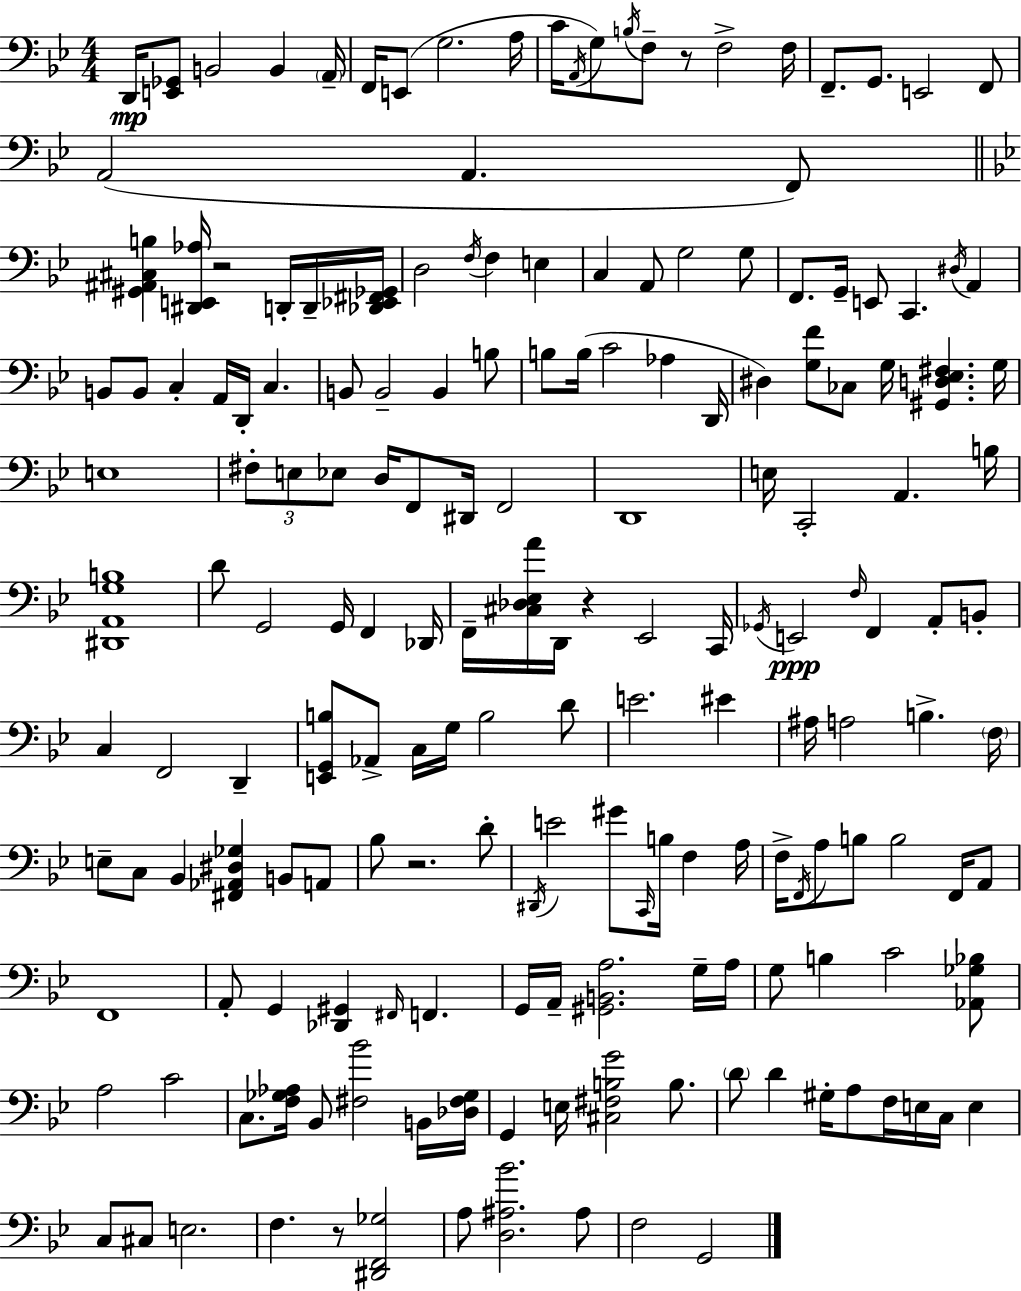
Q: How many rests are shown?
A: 5